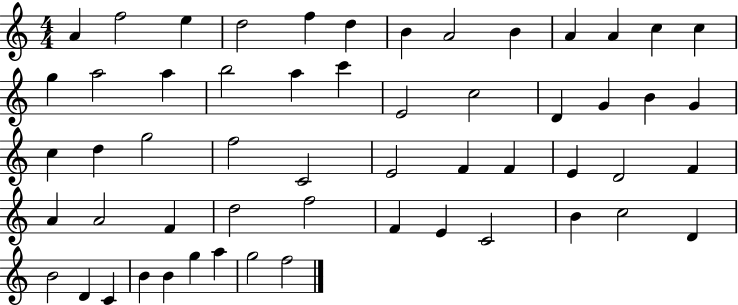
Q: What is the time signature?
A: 4/4